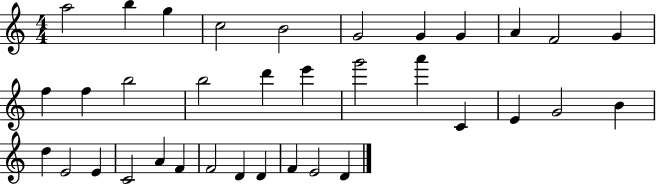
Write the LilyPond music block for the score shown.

{
  \clef treble
  \numericTimeSignature
  \time 4/4
  \key c \major
  a''2 b''4 g''4 | c''2 b'2 | g'2 g'4 g'4 | a'4 f'2 g'4 | \break f''4 f''4 b''2 | b''2 d'''4 e'''4 | g'''2 a'''4 c'4 | e'4 g'2 b'4 | \break d''4 e'2 e'4 | c'2 a'4 f'4 | f'2 d'4 d'4 | f'4 e'2 d'4 | \break \bar "|."
}